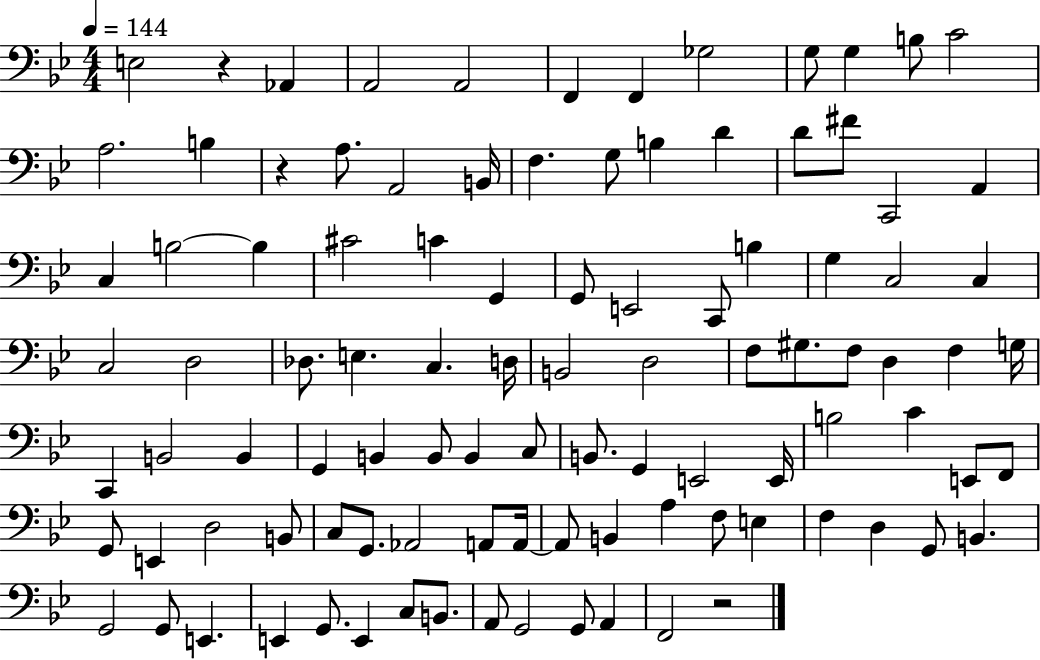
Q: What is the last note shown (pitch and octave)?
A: F2